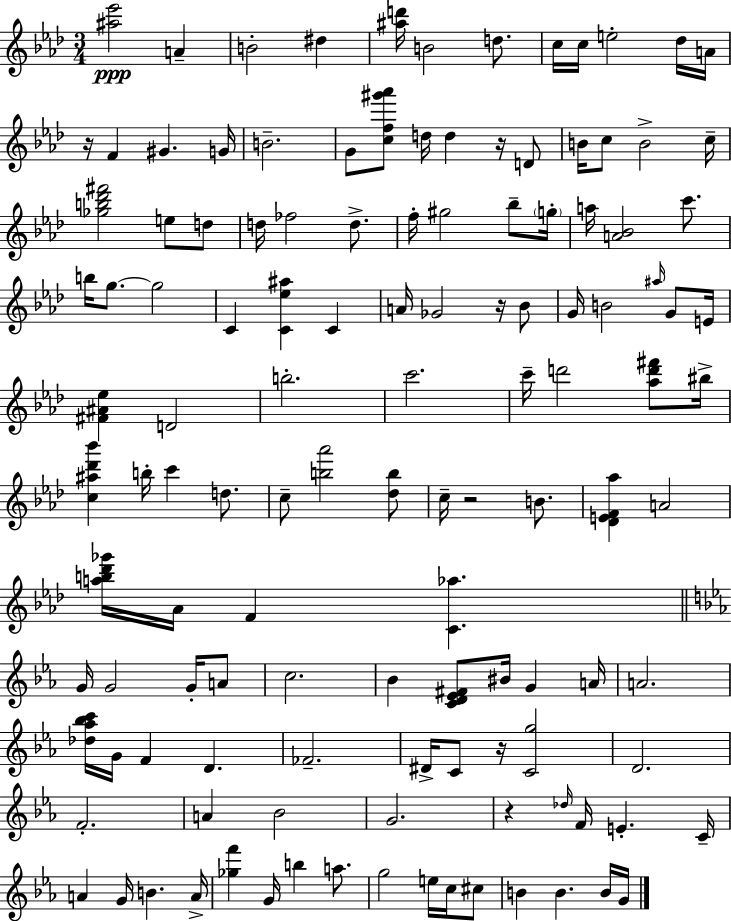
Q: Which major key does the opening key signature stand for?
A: Ab major